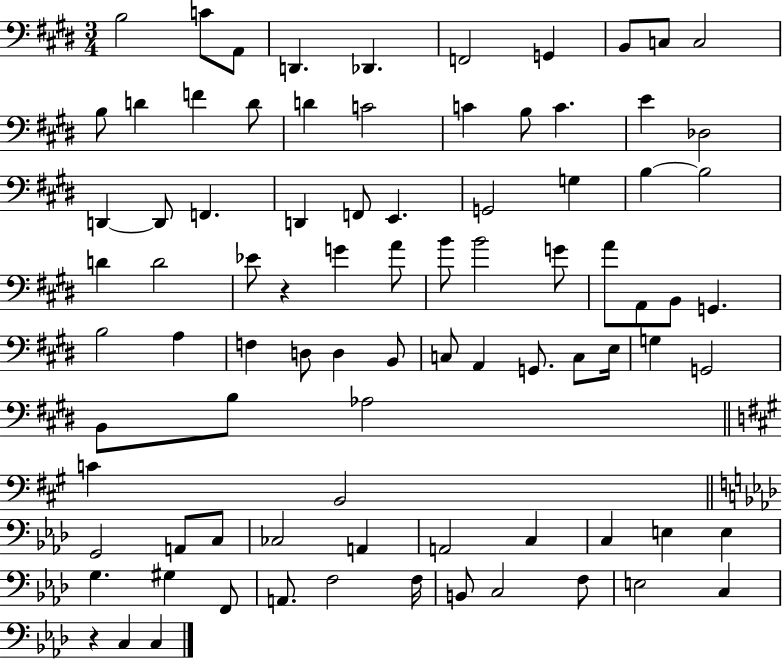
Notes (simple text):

B3/h C4/e A2/e D2/q. Db2/q. F2/h G2/q B2/e C3/e C3/h B3/e D4/q F4/q D4/e D4/q C4/h C4/q B3/e C4/q. E4/q Db3/h D2/q D2/e F2/q. D2/q F2/e E2/q. G2/h G3/q B3/q B3/h D4/q D4/h Eb4/e R/q G4/q A4/e B4/e B4/h G4/e A4/e A2/e B2/e G2/q. B3/h A3/q F3/q D3/e D3/q B2/e C3/e A2/q G2/e. C3/e E3/s G3/q G2/h B2/e B3/e Ab3/h C4/q B2/h G2/h A2/e C3/e Cb3/h A2/q A2/h C3/q C3/q E3/q E3/q G3/q. G#3/q F2/e A2/e. F3/h F3/s B2/e C3/h F3/e E3/h C3/q R/q C3/q C3/q